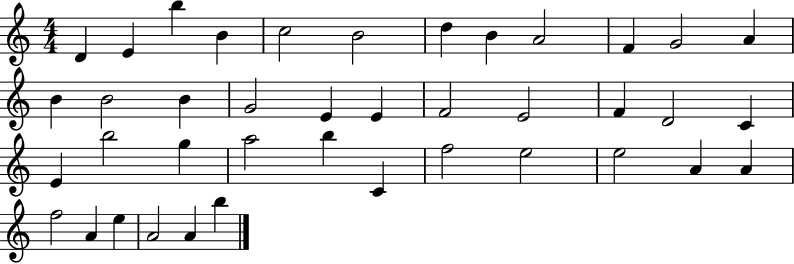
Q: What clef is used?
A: treble